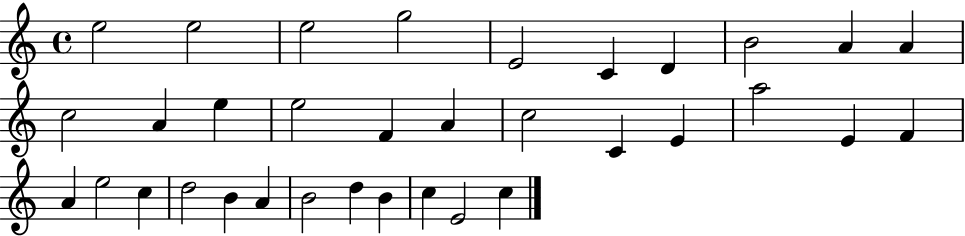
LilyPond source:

{
  \clef treble
  \time 4/4
  \defaultTimeSignature
  \key c \major
  e''2 e''2 | e''2 g''2 | e'2 c'4 d'4 | b'2 a'4 a'4 | \break c''2 a'4 e''4 | e''2 f'4 a'4 | c''2 c'4 e'4 | a''2 e'4 f'4 | \break a'4 e''2 c''4 | d''2 b'4 a'4 | b'2 d''4 b'4 | c''4 e'2 c''4 | \break \bar "|."
}